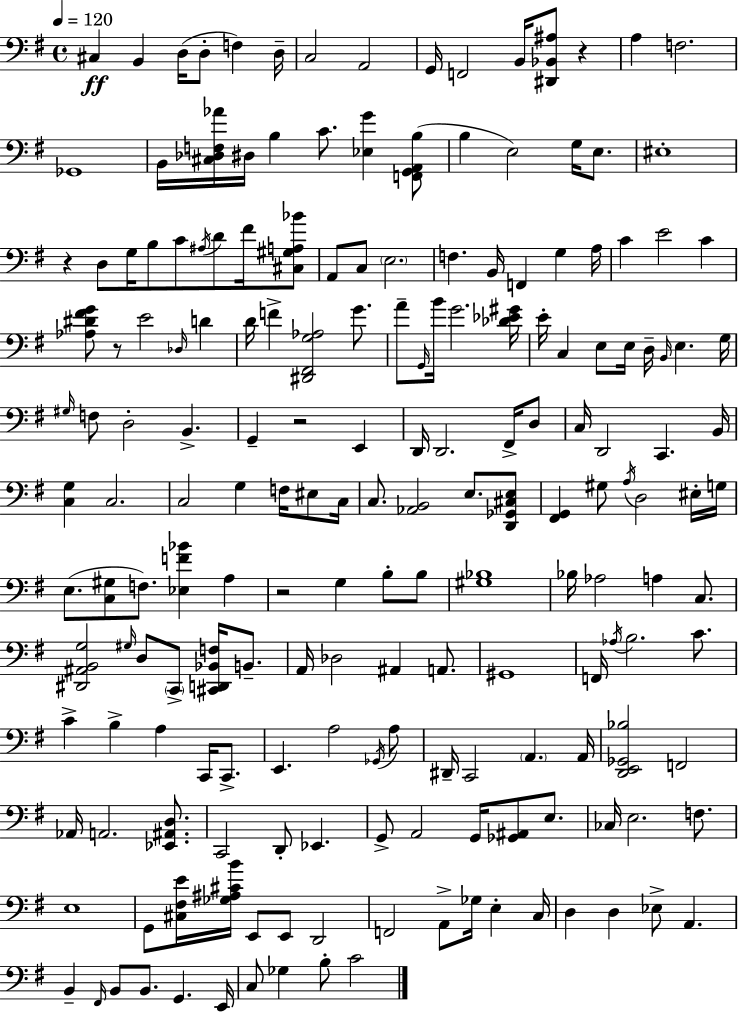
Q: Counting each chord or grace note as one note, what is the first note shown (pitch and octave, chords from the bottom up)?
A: C#3